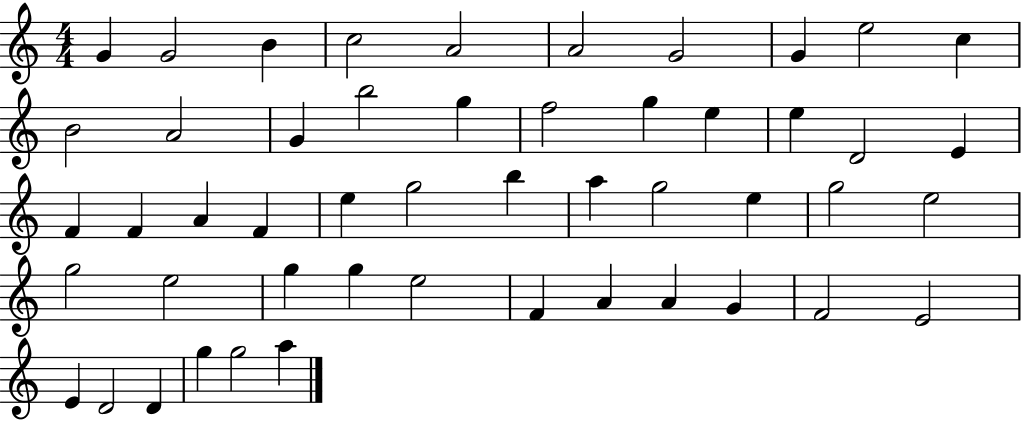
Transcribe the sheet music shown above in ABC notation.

X:1
T:
M:4/4
L:1/8
K:C
G2 G4 B2 | c4 A4 | A4 G4 | G2 e4 c2 |
B4 A4 | G2 b4 g2 | f4 g2 e2 | e2 D4 E2 |
F2 F2 A2 F2 | e2 g4 b2 | a2 g4 e2 | g4 e4 |
g4 e4 | g2 g2 e4 | F2 A2 A2 G2 | F4 E4 |
E2 D4 D2 | g2 g4 a2 |]